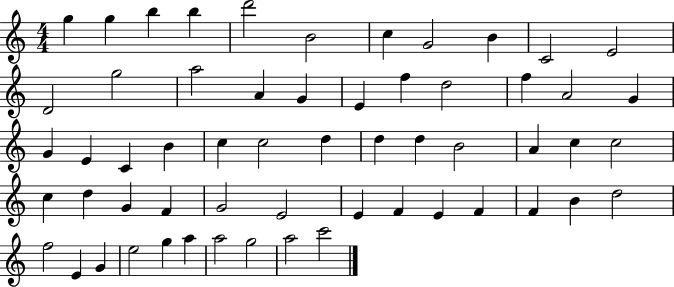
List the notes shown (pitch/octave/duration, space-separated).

G5/q G5/q B5/q B5/q D6/h B4/h C5/q G4/h B4/q C4/h E4/h D4/h G5/h A5/h A4/q G4/q E4/q F5/q D5/h F5/q A4/h G4/q G4/q E4/q C4/q B4/q C5/q C5/h D5/q D5/q D5/q B4/h A4/q C5/q C5/h C5/q D5/q G4/q F4/q G4/h E4/h E4/q F4/q E4/q F4/q F4/q B4/q D5/h F5/h E4/q G4/q E5/h G5/q A5/q A5/h G5/h A5/h C6/h